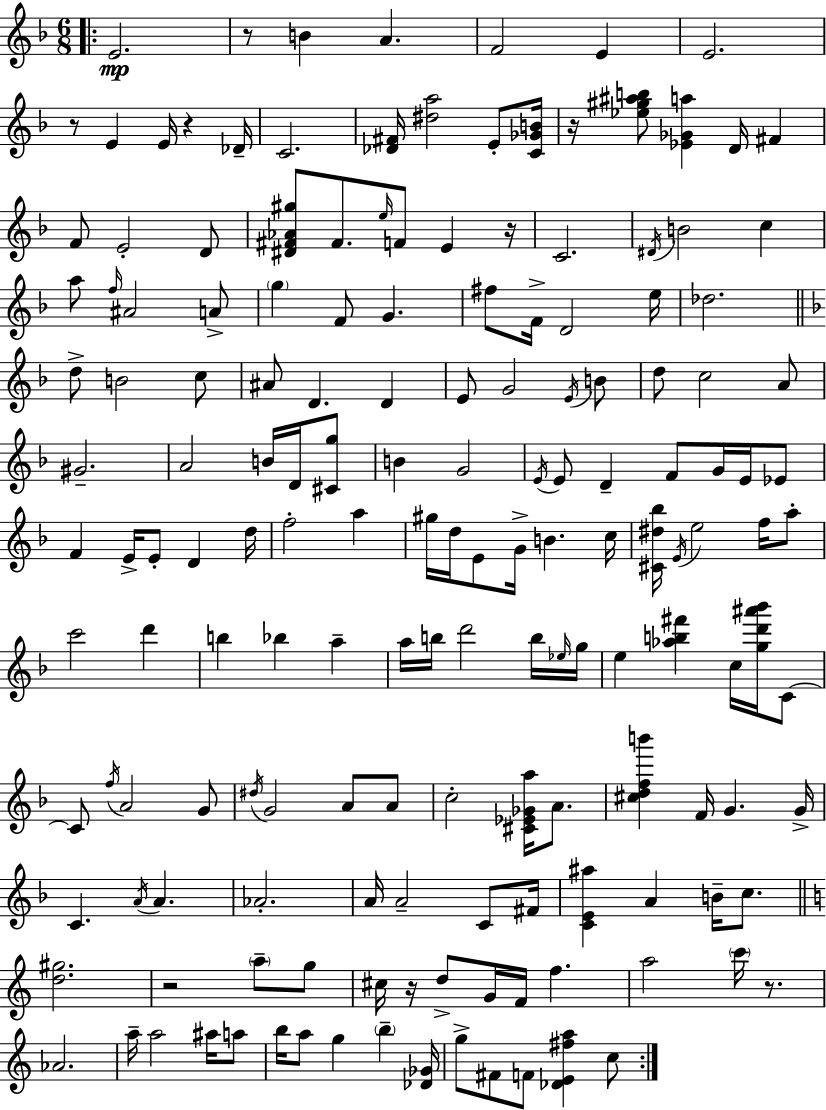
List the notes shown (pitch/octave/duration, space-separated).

E4/h. R/e B4/q A4/q. F4/h E4/q E4/h. R/e E4/q E4/s R/q Db4/s C4/h. [Db4,F#4]/s [D#5,A5]/h E4/e [C4,Gb4,B4]/s R/s [Eb5,G#5,A#5,B5]/e [Eb4,Gb4,A5]/q D4/s F#4/q F4/e E4/h D4/e [D#4,F#4,Ab4,G#5]/e F#4/e. {E5/s} F4/e E4/q R/s C4/h. {D#4/s} B4/h C5/q A5/e {F5/s} A#4/h A4/e G5/q F4/e G4/q. F#5/e F4/s D4/h E5/s Db5/h. D5/e B4/h C5/e A#4/e D4/q. D4/q E4/e G4/h {E4/s} B4/e D5/e C5/h A4/e G#4/h. A4/h B4/s D4/s [C#4,G5]/e B4/q G4/h {E4/s} E4/e D4/q F4/e G4/s E4/s Eb4/e F4/q E4/s E4/e D4/q D5/s F5/h A5/q G#5/s D5/s E4/e G4/s B4/q. C5/s [C#4,D#5,Bb5]/s {E4/s} E5/h F5/s A5/e C6/h D6/q B5/q Bb5/q A5/q A5/s B5/s D6/h B5/s {Eb5/s} G5/s E5/q [Ab5,B5,F#6]/q C5/s [G5,D6,A#6,Bb6]/s C4/e C4/e {F5/s} A4/h G4/e {D#5/s} G4/h A4/e A4/e C5/h [C#4,Eb4,Gb4,A5]/s A4/e. [C#5,D5,F5,B6]/q F4/s G4/q. G4/s C4/q. {A4/s} A4/q. Ab4/h. A4/s A4/h C4/e F#4/s [C4,E4,A#5]/q A4/q B4/s C5/e. [D5,G#5]/h. R/h A5/e G5/e C#5/s R/s D5/e G4/s F4/s F5/q. A5/h C6/s R/e. Ab4/h. A5/s A5/h A#5/s A5/e B5/s A5/e G5/q B5/q [Db4,Gb4]/s G5/e F#4/e F4/e [Db4,E4,F#5,A5]/q C5/e